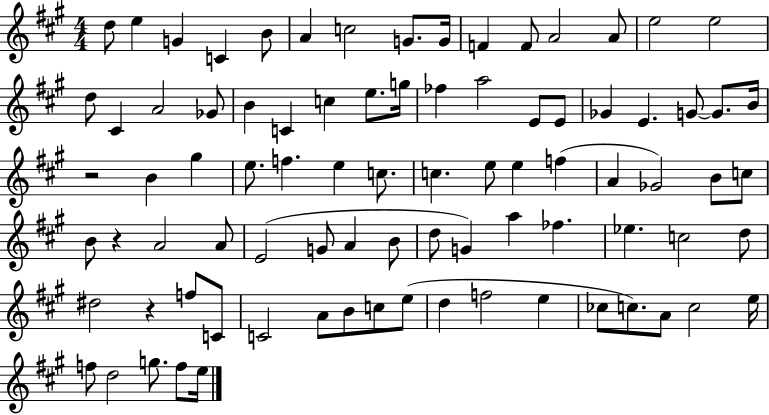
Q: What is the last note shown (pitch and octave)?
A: E5